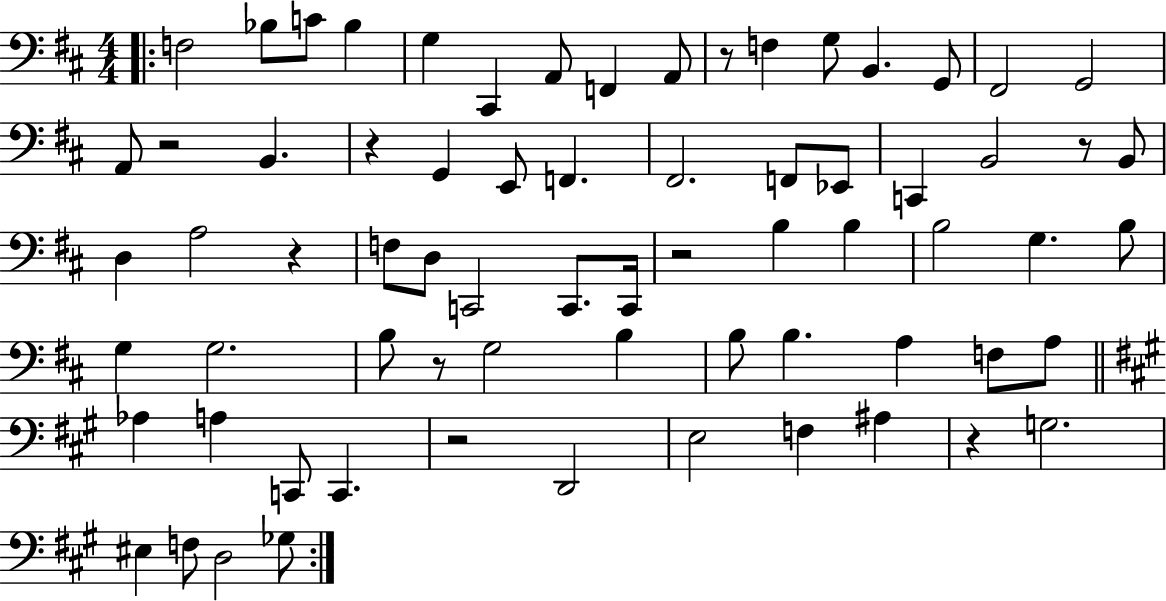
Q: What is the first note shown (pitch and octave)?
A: F3